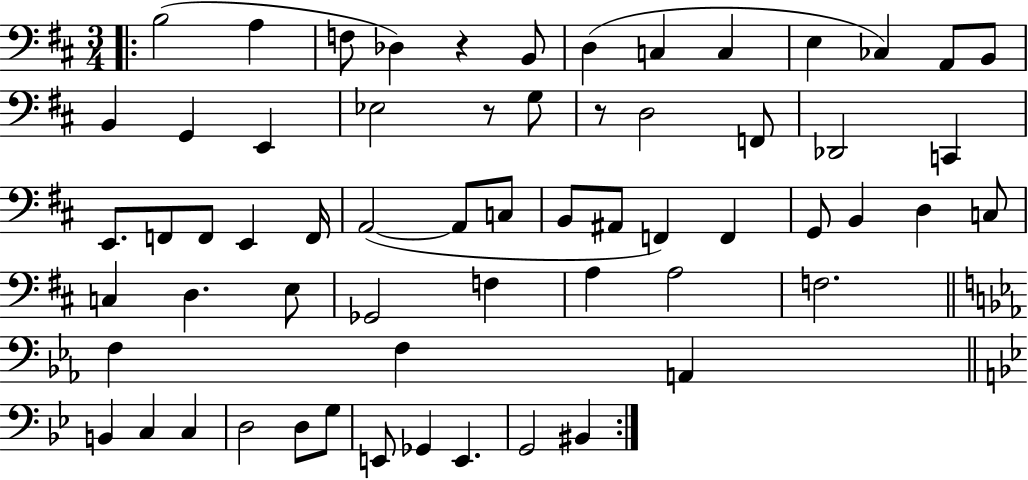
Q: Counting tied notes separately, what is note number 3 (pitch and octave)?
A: F3